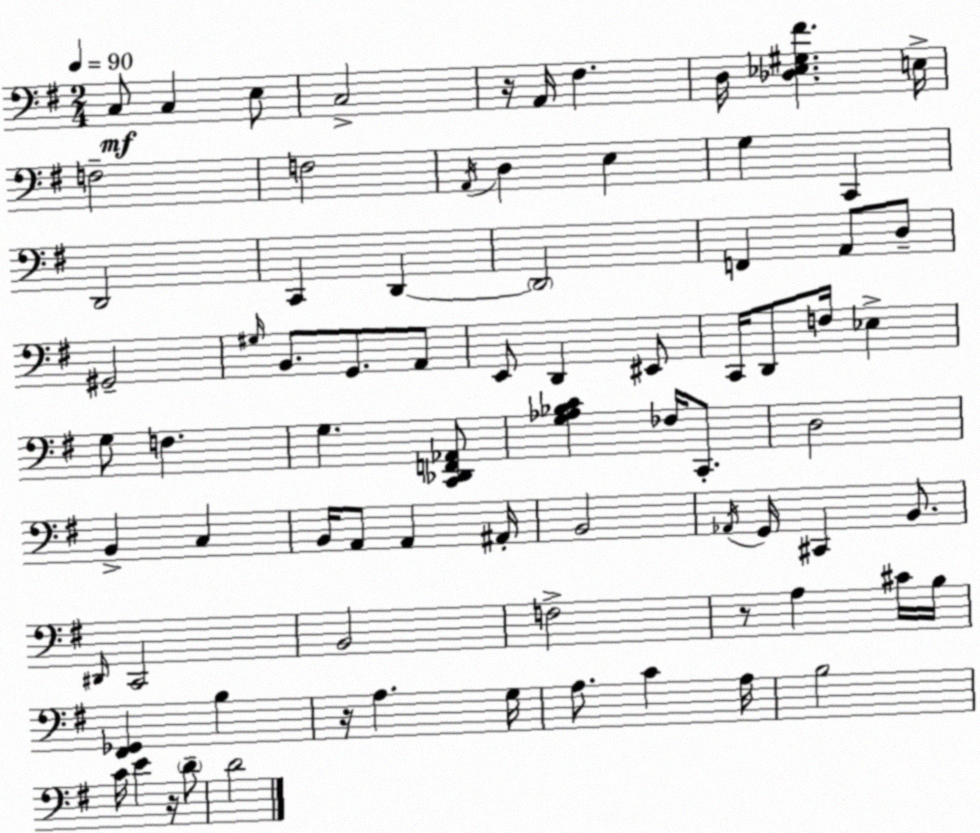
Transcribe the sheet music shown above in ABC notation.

X:1
T:
M:2/4
L:1/8
Q:1/4=90
K:G clef=bass
!mf!C, C,2 E, | !accent!C,4 | z/2 A,,/2 F,3 | D,/2 [_D,_E,^G,F]3 !accent!=E,/2 |
!tenuto!=F,4 | =F,4 | {/A,,/2} D,2 E,2 | G,2 C,,2 |
D,,4 | C,,2 D,,2- | D,,4 | =F,,2 A,, !tenuto!D, |
!tenuto!^G,,4 | {^G,/2} B,,3/2 =G,,3/2 A,, | E,, D,,2 ^E,, | C,,/2 D,, =F,/2 !accent!_E,2 |
G, =F,3 | G,3 [C,,_D,,=F,,_A,,] | [G,_A,_B,C]2 _F,/2 .C,,3/2 | D,4 |
!accent!B,,2 C,2 | B,,/2 A,, A,,2 .^A,,/2 | B,,4 | {/_A,,/2} G,,/2 ^C,,2 B,,3/2 |
{^D,,/2} C,,4 | B,,4 | !accent!=F,4 | z A,2 ^C/2 B,/2 |
[F,,_G,,]2 B,2 | z/2 A,3 G,/2 | A,3/2 C2 A,/2 | B,4 |
C/2 E2 z/2 !tenuto!D | D4 |]